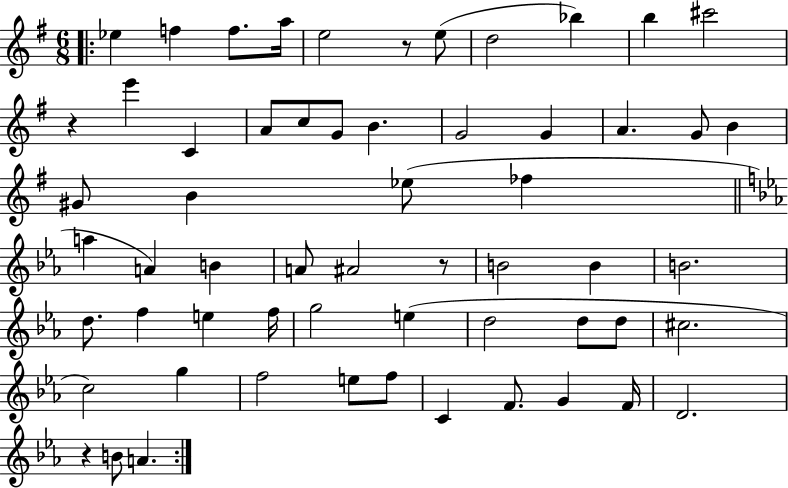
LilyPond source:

{
  \clef treble
  \numericTimeSignature
  \time 6/8
  \key g \major
  \repeat volta 2 { \bar ".|:" ees''4 f''4 f''8. a''16 | e''2 r8 e''8( | d''2 bes''4) | b''4 cis'''2 | \break r4 e'''4 c'4 | a'8 c''8 g'8 b'4. | g'2 g'4 | a'4. g'8 b'4 | \break gis'8 b'4 ees''8( fes''4 | \bar "||" \break \key ees \major a''4 a'4) b'4 | a'8 ais'2 r8 | b'2 b'4 | b'2. | \break d''8. f''4 e''4 f''16 | g''2 e''4( | d''2 d''8 d''8 | cis''2. | \break c''2) g''4 | f''2 e''8 f''8 | c'4 f'8. g'4 f'16 | d'2. | \break r4 b'8 a'4. | }
}